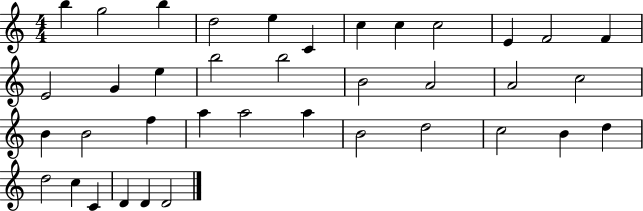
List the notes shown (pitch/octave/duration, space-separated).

B5/q G5/h B5/q D5/h E5/q C4/q C5/q C5/q C5/h E4/q F4/h F4/q E4/h G4/q E5/q B5/h B5/h B4/h A4/h A4/h C5/h B4/q B4/h F5/q A5/q A5/h A5/q B4/h D5/h C5/h B4/q D5/q D5/h C5/q C4/q D4/q D4/q D4/h